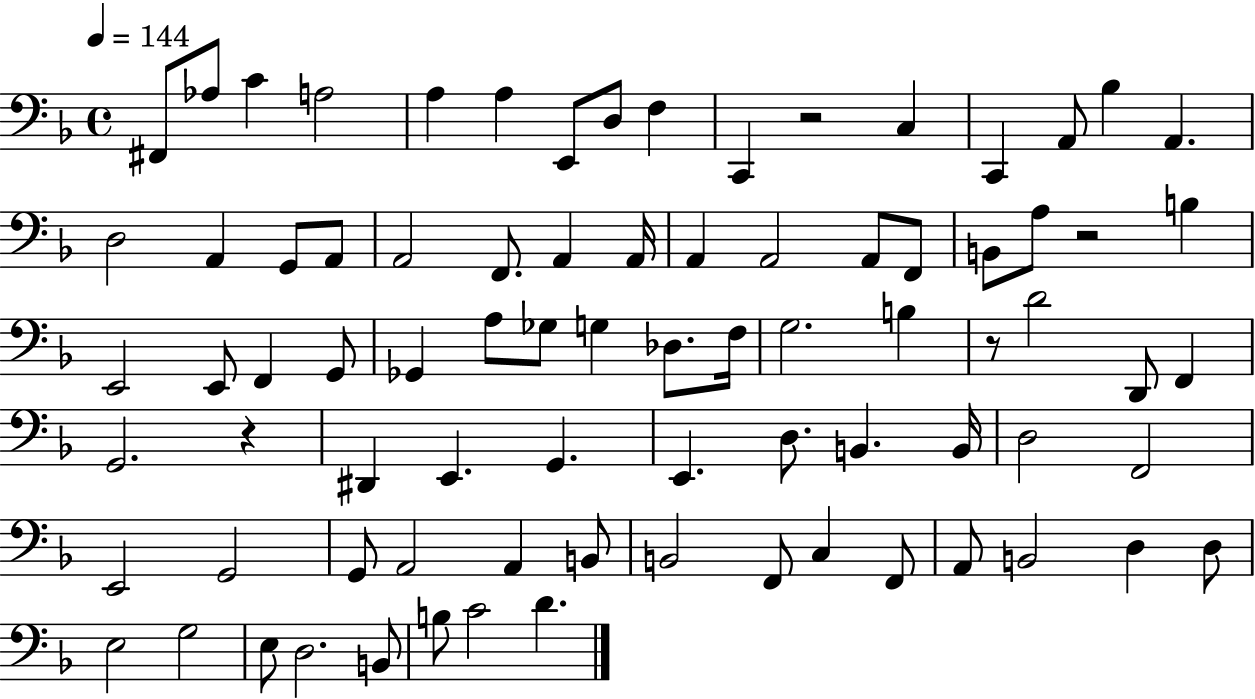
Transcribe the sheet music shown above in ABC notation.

X:1
T:
M:C
L:1/8
Q:1/4=144
K:F clef=bass
^F,, _A, C2 =A,4 | A,2 A,2 E,, D, F,2 | C,,2 z4 C,2 | C,,2 A,, B,2 A,,3 |
D,4 A,,2 G,, A,, | A,,4 F,,3/2 A,,2 A,,/2 | A,,2 A,,4 A,, F,, | =B,, A, z4 =B,2 |
E,,4 E,, F,,2 G,, | _G,,2 A, _G, =G,2 _D,3/2 F,/2 | G,6 =B,2 | z D4 D,, F,,2 |
G,,6 z2 | ^D,,2 E,,3 G,,3 | E,,3 D,3/2 =B,,3 =B,,/2 | D,4 F,,4 |
E,,4 G,,4 | G,, A,,4 A,,2 =B,, | =B,,4 F,, C,2 F,, | A,, =B,,4 D,2 D, |
E,4 G,4 | E, D,6 =B,, | =B, C4 D3 |]